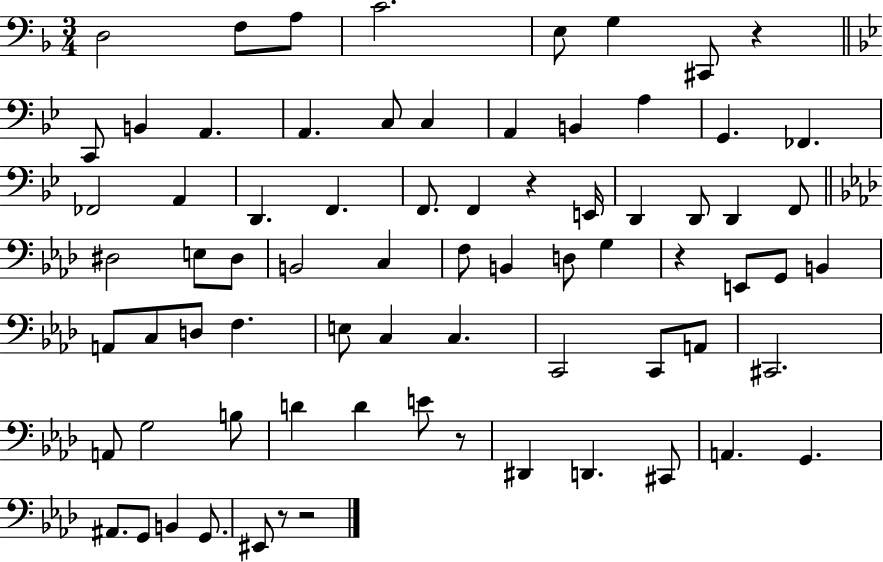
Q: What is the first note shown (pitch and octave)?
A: D3